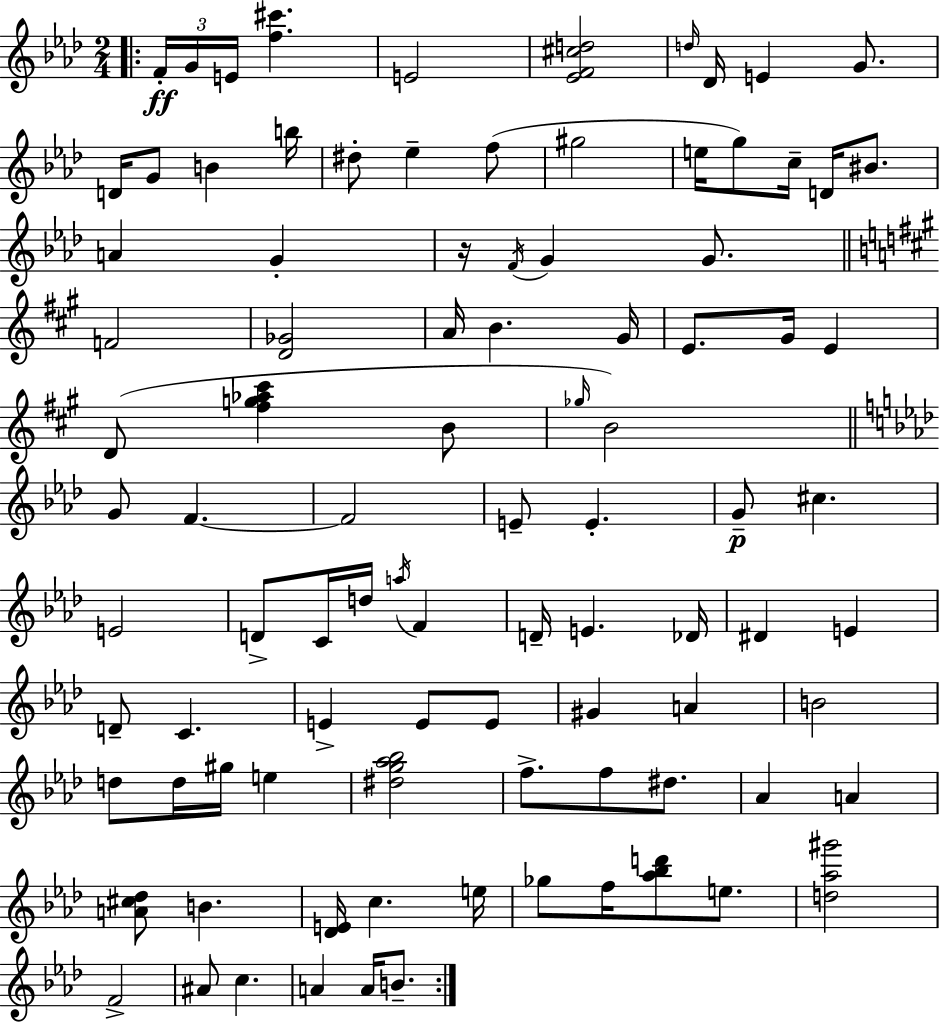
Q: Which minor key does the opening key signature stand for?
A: F minor